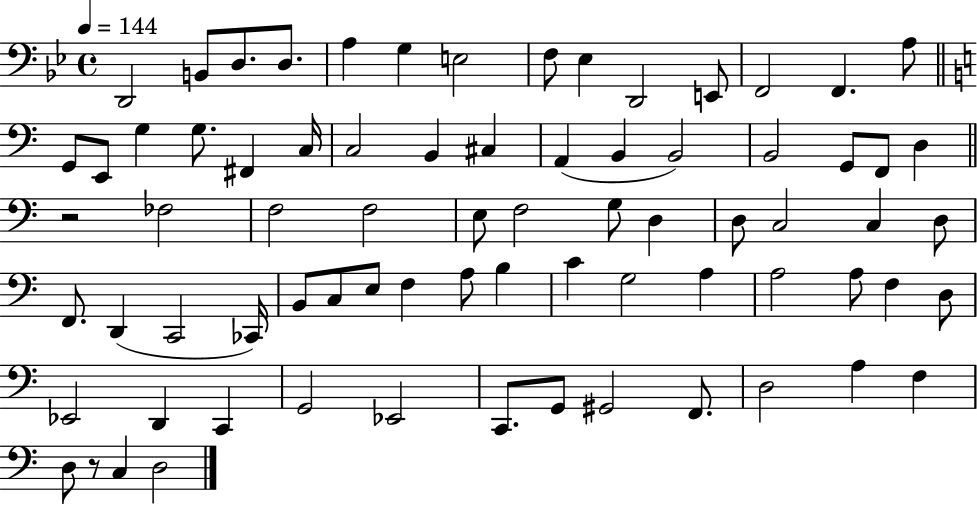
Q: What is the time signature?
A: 4/4